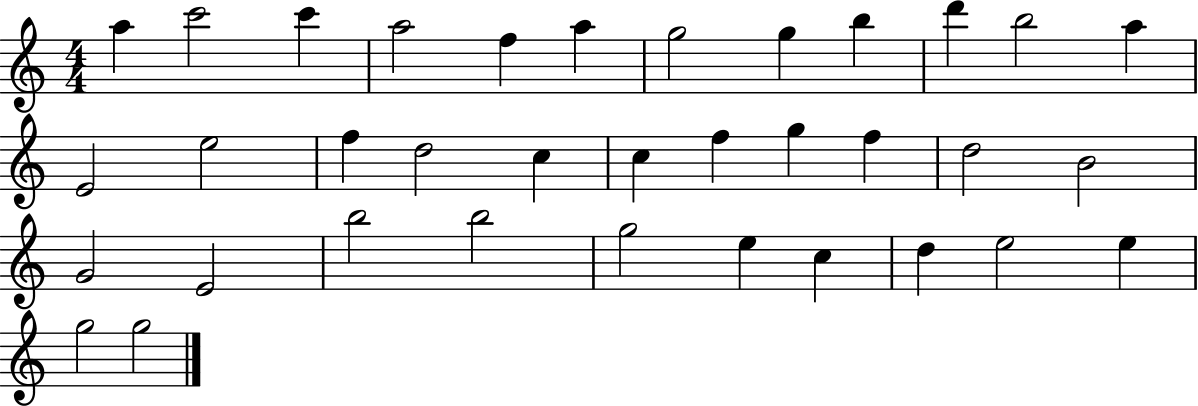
{
  \clef treble
  \numericTimeSignature
  \time 4/4
  \key c \major
  a''4 c'''2 c'''4 | a''2 f''4 a''4 | g''2 g''4 b''4 | d'''4 b''2 a''4 | \break e'2 e''2 | f''4 d''2 c''4 | c''4 f''4 g''4 f''4 | d''2 b'2 | \break g'2 e'2 | b''2 b''2 | g''2 e''4 c''4 | d''4 e''2 e''4 | \break g''2 g''2 | \bar "|."
}